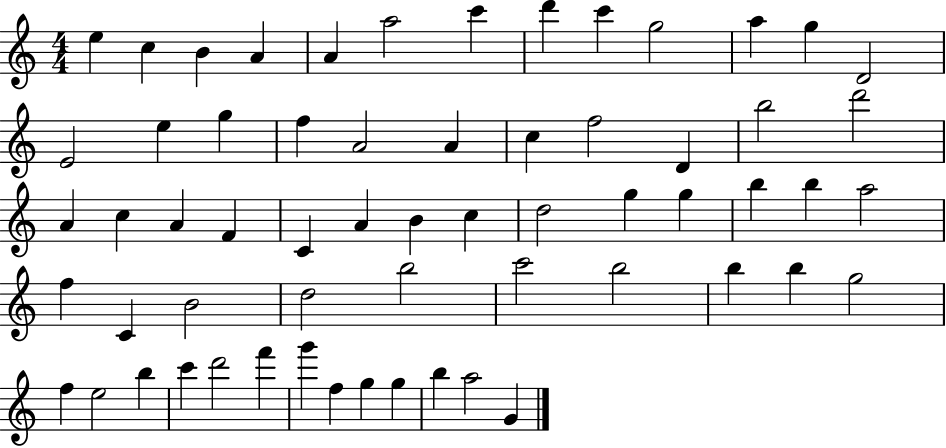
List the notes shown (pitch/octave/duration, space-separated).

E5/q C5/q B4/q A4/q A4/q A5/h C6/q D6/q C6/q G5/h A5/q G5/q D4/h E4/h E5/q G5/q F5/q A4/h A4/q C5/q F5/h D4/q B5/h D6/h A4/q C5/q A4/q F4/q C4/q A4/q B4/q C5/q D5/h G5/q G5/q B5/q B5/q A5/h F5/q C4/q B4/h D5/h B5/h C6/h B5/h B5/q B5/q G5/h F5/q E5/h B5/q C6/q D6/h F6/q G6/q F5/q G5/q G5/q B5/q A5/h G4/q